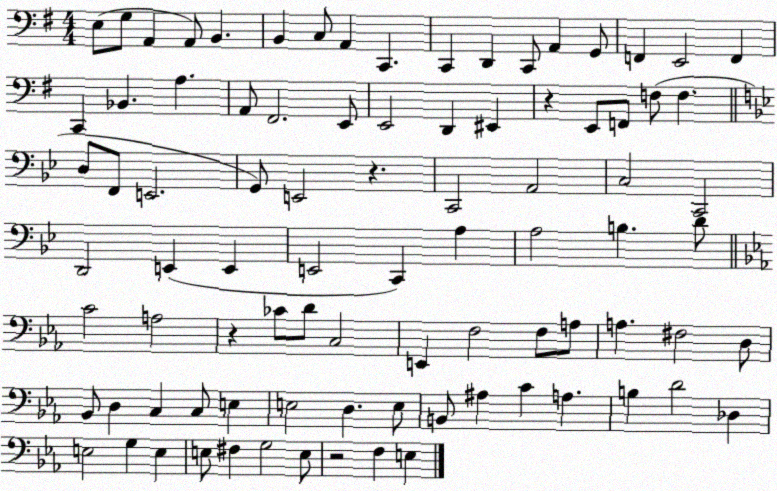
X:1
T:
M:4/4
L:1/8
K:G clef=bass
(E, G, A,,2 A,,) B,,3 | B,,2 C, A,,2 C,,3 | C,,2 D,,2 C,, A,,2 G,, | =F,,2 E,,4 =F,,2 |
C,,2 _B,,3 A,3 | A,, F,,6 E,, | E,,4 D,,2 ^E,,2 | z2 E,, =F,, (=F, =F,3 ||
K:Bb clef=bass
D, F,, =E,,6 | G,,) =E,,4 z3 | C,,4 A,,4 | C,4 C,,4 |
D,,4 (=E,,2 =E,,2 | =E,,4 C,,2) A,2 | A,4 =B,3 D ||
K:Cm clef=bass
C4 =A,4 | z2 _C D =C,4 | =E,,2 F,4 F, =A, | =A,3 ^F,4 D, |
B,, D,2 C,2 C, =E,2 | =E,4 D,3 =E, | =B,, ^A,2 C2 =A,3 | =B,2 D4 _D,2 |
=E,4 G,2 =E,2 | =E, ^F,2 G,4 =E, | z4 F,2 =E,2 |]